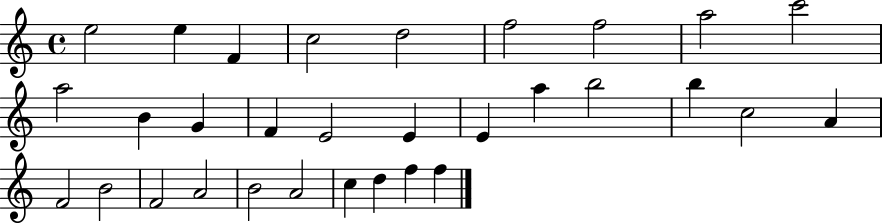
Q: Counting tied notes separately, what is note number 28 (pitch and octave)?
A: C5